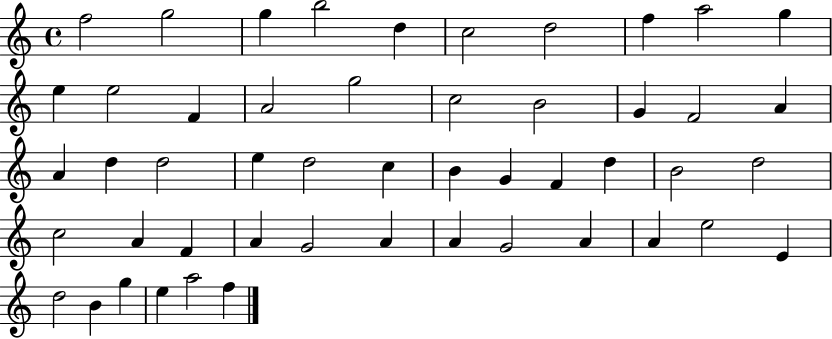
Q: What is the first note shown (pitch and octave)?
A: F5